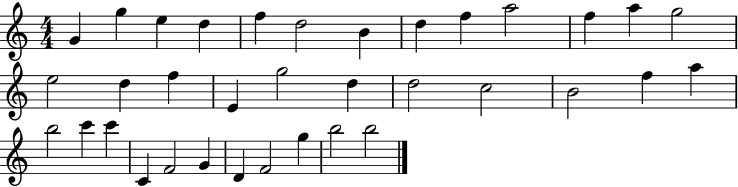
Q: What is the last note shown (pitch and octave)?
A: B5